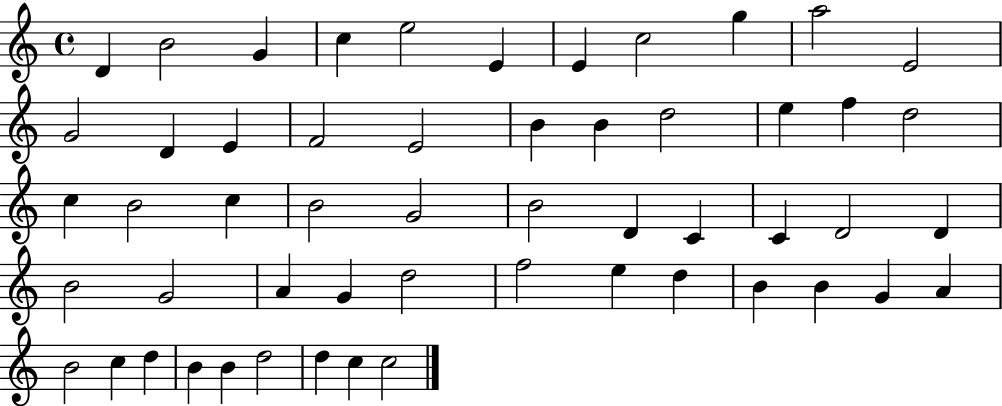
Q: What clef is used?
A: treble